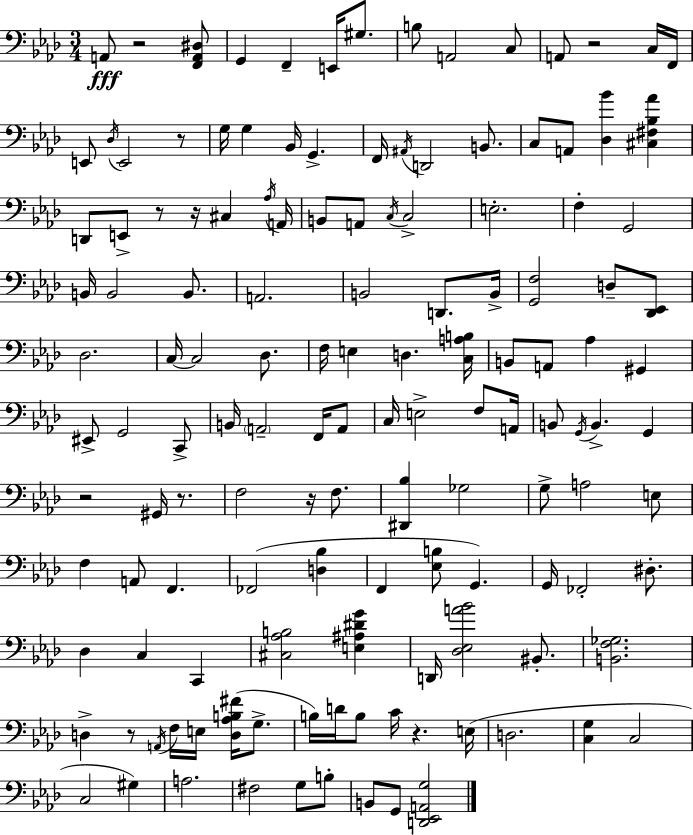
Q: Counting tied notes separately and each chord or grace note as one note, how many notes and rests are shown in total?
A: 137